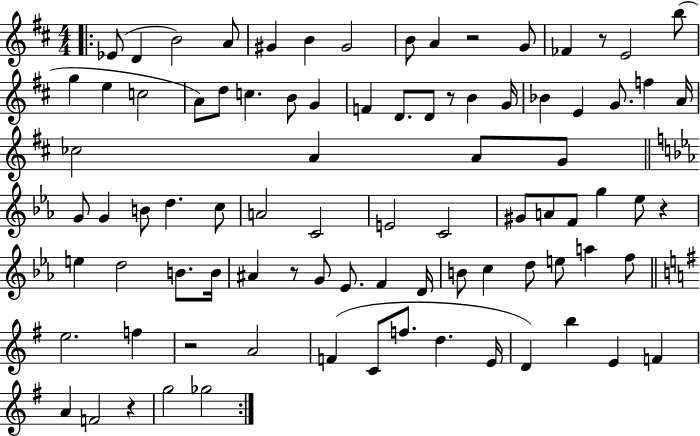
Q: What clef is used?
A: treble